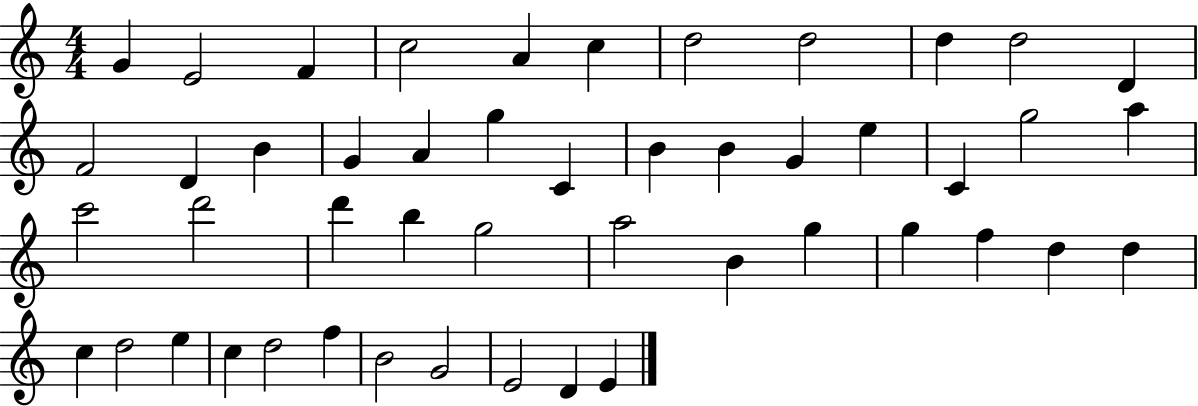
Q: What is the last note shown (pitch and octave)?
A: E4